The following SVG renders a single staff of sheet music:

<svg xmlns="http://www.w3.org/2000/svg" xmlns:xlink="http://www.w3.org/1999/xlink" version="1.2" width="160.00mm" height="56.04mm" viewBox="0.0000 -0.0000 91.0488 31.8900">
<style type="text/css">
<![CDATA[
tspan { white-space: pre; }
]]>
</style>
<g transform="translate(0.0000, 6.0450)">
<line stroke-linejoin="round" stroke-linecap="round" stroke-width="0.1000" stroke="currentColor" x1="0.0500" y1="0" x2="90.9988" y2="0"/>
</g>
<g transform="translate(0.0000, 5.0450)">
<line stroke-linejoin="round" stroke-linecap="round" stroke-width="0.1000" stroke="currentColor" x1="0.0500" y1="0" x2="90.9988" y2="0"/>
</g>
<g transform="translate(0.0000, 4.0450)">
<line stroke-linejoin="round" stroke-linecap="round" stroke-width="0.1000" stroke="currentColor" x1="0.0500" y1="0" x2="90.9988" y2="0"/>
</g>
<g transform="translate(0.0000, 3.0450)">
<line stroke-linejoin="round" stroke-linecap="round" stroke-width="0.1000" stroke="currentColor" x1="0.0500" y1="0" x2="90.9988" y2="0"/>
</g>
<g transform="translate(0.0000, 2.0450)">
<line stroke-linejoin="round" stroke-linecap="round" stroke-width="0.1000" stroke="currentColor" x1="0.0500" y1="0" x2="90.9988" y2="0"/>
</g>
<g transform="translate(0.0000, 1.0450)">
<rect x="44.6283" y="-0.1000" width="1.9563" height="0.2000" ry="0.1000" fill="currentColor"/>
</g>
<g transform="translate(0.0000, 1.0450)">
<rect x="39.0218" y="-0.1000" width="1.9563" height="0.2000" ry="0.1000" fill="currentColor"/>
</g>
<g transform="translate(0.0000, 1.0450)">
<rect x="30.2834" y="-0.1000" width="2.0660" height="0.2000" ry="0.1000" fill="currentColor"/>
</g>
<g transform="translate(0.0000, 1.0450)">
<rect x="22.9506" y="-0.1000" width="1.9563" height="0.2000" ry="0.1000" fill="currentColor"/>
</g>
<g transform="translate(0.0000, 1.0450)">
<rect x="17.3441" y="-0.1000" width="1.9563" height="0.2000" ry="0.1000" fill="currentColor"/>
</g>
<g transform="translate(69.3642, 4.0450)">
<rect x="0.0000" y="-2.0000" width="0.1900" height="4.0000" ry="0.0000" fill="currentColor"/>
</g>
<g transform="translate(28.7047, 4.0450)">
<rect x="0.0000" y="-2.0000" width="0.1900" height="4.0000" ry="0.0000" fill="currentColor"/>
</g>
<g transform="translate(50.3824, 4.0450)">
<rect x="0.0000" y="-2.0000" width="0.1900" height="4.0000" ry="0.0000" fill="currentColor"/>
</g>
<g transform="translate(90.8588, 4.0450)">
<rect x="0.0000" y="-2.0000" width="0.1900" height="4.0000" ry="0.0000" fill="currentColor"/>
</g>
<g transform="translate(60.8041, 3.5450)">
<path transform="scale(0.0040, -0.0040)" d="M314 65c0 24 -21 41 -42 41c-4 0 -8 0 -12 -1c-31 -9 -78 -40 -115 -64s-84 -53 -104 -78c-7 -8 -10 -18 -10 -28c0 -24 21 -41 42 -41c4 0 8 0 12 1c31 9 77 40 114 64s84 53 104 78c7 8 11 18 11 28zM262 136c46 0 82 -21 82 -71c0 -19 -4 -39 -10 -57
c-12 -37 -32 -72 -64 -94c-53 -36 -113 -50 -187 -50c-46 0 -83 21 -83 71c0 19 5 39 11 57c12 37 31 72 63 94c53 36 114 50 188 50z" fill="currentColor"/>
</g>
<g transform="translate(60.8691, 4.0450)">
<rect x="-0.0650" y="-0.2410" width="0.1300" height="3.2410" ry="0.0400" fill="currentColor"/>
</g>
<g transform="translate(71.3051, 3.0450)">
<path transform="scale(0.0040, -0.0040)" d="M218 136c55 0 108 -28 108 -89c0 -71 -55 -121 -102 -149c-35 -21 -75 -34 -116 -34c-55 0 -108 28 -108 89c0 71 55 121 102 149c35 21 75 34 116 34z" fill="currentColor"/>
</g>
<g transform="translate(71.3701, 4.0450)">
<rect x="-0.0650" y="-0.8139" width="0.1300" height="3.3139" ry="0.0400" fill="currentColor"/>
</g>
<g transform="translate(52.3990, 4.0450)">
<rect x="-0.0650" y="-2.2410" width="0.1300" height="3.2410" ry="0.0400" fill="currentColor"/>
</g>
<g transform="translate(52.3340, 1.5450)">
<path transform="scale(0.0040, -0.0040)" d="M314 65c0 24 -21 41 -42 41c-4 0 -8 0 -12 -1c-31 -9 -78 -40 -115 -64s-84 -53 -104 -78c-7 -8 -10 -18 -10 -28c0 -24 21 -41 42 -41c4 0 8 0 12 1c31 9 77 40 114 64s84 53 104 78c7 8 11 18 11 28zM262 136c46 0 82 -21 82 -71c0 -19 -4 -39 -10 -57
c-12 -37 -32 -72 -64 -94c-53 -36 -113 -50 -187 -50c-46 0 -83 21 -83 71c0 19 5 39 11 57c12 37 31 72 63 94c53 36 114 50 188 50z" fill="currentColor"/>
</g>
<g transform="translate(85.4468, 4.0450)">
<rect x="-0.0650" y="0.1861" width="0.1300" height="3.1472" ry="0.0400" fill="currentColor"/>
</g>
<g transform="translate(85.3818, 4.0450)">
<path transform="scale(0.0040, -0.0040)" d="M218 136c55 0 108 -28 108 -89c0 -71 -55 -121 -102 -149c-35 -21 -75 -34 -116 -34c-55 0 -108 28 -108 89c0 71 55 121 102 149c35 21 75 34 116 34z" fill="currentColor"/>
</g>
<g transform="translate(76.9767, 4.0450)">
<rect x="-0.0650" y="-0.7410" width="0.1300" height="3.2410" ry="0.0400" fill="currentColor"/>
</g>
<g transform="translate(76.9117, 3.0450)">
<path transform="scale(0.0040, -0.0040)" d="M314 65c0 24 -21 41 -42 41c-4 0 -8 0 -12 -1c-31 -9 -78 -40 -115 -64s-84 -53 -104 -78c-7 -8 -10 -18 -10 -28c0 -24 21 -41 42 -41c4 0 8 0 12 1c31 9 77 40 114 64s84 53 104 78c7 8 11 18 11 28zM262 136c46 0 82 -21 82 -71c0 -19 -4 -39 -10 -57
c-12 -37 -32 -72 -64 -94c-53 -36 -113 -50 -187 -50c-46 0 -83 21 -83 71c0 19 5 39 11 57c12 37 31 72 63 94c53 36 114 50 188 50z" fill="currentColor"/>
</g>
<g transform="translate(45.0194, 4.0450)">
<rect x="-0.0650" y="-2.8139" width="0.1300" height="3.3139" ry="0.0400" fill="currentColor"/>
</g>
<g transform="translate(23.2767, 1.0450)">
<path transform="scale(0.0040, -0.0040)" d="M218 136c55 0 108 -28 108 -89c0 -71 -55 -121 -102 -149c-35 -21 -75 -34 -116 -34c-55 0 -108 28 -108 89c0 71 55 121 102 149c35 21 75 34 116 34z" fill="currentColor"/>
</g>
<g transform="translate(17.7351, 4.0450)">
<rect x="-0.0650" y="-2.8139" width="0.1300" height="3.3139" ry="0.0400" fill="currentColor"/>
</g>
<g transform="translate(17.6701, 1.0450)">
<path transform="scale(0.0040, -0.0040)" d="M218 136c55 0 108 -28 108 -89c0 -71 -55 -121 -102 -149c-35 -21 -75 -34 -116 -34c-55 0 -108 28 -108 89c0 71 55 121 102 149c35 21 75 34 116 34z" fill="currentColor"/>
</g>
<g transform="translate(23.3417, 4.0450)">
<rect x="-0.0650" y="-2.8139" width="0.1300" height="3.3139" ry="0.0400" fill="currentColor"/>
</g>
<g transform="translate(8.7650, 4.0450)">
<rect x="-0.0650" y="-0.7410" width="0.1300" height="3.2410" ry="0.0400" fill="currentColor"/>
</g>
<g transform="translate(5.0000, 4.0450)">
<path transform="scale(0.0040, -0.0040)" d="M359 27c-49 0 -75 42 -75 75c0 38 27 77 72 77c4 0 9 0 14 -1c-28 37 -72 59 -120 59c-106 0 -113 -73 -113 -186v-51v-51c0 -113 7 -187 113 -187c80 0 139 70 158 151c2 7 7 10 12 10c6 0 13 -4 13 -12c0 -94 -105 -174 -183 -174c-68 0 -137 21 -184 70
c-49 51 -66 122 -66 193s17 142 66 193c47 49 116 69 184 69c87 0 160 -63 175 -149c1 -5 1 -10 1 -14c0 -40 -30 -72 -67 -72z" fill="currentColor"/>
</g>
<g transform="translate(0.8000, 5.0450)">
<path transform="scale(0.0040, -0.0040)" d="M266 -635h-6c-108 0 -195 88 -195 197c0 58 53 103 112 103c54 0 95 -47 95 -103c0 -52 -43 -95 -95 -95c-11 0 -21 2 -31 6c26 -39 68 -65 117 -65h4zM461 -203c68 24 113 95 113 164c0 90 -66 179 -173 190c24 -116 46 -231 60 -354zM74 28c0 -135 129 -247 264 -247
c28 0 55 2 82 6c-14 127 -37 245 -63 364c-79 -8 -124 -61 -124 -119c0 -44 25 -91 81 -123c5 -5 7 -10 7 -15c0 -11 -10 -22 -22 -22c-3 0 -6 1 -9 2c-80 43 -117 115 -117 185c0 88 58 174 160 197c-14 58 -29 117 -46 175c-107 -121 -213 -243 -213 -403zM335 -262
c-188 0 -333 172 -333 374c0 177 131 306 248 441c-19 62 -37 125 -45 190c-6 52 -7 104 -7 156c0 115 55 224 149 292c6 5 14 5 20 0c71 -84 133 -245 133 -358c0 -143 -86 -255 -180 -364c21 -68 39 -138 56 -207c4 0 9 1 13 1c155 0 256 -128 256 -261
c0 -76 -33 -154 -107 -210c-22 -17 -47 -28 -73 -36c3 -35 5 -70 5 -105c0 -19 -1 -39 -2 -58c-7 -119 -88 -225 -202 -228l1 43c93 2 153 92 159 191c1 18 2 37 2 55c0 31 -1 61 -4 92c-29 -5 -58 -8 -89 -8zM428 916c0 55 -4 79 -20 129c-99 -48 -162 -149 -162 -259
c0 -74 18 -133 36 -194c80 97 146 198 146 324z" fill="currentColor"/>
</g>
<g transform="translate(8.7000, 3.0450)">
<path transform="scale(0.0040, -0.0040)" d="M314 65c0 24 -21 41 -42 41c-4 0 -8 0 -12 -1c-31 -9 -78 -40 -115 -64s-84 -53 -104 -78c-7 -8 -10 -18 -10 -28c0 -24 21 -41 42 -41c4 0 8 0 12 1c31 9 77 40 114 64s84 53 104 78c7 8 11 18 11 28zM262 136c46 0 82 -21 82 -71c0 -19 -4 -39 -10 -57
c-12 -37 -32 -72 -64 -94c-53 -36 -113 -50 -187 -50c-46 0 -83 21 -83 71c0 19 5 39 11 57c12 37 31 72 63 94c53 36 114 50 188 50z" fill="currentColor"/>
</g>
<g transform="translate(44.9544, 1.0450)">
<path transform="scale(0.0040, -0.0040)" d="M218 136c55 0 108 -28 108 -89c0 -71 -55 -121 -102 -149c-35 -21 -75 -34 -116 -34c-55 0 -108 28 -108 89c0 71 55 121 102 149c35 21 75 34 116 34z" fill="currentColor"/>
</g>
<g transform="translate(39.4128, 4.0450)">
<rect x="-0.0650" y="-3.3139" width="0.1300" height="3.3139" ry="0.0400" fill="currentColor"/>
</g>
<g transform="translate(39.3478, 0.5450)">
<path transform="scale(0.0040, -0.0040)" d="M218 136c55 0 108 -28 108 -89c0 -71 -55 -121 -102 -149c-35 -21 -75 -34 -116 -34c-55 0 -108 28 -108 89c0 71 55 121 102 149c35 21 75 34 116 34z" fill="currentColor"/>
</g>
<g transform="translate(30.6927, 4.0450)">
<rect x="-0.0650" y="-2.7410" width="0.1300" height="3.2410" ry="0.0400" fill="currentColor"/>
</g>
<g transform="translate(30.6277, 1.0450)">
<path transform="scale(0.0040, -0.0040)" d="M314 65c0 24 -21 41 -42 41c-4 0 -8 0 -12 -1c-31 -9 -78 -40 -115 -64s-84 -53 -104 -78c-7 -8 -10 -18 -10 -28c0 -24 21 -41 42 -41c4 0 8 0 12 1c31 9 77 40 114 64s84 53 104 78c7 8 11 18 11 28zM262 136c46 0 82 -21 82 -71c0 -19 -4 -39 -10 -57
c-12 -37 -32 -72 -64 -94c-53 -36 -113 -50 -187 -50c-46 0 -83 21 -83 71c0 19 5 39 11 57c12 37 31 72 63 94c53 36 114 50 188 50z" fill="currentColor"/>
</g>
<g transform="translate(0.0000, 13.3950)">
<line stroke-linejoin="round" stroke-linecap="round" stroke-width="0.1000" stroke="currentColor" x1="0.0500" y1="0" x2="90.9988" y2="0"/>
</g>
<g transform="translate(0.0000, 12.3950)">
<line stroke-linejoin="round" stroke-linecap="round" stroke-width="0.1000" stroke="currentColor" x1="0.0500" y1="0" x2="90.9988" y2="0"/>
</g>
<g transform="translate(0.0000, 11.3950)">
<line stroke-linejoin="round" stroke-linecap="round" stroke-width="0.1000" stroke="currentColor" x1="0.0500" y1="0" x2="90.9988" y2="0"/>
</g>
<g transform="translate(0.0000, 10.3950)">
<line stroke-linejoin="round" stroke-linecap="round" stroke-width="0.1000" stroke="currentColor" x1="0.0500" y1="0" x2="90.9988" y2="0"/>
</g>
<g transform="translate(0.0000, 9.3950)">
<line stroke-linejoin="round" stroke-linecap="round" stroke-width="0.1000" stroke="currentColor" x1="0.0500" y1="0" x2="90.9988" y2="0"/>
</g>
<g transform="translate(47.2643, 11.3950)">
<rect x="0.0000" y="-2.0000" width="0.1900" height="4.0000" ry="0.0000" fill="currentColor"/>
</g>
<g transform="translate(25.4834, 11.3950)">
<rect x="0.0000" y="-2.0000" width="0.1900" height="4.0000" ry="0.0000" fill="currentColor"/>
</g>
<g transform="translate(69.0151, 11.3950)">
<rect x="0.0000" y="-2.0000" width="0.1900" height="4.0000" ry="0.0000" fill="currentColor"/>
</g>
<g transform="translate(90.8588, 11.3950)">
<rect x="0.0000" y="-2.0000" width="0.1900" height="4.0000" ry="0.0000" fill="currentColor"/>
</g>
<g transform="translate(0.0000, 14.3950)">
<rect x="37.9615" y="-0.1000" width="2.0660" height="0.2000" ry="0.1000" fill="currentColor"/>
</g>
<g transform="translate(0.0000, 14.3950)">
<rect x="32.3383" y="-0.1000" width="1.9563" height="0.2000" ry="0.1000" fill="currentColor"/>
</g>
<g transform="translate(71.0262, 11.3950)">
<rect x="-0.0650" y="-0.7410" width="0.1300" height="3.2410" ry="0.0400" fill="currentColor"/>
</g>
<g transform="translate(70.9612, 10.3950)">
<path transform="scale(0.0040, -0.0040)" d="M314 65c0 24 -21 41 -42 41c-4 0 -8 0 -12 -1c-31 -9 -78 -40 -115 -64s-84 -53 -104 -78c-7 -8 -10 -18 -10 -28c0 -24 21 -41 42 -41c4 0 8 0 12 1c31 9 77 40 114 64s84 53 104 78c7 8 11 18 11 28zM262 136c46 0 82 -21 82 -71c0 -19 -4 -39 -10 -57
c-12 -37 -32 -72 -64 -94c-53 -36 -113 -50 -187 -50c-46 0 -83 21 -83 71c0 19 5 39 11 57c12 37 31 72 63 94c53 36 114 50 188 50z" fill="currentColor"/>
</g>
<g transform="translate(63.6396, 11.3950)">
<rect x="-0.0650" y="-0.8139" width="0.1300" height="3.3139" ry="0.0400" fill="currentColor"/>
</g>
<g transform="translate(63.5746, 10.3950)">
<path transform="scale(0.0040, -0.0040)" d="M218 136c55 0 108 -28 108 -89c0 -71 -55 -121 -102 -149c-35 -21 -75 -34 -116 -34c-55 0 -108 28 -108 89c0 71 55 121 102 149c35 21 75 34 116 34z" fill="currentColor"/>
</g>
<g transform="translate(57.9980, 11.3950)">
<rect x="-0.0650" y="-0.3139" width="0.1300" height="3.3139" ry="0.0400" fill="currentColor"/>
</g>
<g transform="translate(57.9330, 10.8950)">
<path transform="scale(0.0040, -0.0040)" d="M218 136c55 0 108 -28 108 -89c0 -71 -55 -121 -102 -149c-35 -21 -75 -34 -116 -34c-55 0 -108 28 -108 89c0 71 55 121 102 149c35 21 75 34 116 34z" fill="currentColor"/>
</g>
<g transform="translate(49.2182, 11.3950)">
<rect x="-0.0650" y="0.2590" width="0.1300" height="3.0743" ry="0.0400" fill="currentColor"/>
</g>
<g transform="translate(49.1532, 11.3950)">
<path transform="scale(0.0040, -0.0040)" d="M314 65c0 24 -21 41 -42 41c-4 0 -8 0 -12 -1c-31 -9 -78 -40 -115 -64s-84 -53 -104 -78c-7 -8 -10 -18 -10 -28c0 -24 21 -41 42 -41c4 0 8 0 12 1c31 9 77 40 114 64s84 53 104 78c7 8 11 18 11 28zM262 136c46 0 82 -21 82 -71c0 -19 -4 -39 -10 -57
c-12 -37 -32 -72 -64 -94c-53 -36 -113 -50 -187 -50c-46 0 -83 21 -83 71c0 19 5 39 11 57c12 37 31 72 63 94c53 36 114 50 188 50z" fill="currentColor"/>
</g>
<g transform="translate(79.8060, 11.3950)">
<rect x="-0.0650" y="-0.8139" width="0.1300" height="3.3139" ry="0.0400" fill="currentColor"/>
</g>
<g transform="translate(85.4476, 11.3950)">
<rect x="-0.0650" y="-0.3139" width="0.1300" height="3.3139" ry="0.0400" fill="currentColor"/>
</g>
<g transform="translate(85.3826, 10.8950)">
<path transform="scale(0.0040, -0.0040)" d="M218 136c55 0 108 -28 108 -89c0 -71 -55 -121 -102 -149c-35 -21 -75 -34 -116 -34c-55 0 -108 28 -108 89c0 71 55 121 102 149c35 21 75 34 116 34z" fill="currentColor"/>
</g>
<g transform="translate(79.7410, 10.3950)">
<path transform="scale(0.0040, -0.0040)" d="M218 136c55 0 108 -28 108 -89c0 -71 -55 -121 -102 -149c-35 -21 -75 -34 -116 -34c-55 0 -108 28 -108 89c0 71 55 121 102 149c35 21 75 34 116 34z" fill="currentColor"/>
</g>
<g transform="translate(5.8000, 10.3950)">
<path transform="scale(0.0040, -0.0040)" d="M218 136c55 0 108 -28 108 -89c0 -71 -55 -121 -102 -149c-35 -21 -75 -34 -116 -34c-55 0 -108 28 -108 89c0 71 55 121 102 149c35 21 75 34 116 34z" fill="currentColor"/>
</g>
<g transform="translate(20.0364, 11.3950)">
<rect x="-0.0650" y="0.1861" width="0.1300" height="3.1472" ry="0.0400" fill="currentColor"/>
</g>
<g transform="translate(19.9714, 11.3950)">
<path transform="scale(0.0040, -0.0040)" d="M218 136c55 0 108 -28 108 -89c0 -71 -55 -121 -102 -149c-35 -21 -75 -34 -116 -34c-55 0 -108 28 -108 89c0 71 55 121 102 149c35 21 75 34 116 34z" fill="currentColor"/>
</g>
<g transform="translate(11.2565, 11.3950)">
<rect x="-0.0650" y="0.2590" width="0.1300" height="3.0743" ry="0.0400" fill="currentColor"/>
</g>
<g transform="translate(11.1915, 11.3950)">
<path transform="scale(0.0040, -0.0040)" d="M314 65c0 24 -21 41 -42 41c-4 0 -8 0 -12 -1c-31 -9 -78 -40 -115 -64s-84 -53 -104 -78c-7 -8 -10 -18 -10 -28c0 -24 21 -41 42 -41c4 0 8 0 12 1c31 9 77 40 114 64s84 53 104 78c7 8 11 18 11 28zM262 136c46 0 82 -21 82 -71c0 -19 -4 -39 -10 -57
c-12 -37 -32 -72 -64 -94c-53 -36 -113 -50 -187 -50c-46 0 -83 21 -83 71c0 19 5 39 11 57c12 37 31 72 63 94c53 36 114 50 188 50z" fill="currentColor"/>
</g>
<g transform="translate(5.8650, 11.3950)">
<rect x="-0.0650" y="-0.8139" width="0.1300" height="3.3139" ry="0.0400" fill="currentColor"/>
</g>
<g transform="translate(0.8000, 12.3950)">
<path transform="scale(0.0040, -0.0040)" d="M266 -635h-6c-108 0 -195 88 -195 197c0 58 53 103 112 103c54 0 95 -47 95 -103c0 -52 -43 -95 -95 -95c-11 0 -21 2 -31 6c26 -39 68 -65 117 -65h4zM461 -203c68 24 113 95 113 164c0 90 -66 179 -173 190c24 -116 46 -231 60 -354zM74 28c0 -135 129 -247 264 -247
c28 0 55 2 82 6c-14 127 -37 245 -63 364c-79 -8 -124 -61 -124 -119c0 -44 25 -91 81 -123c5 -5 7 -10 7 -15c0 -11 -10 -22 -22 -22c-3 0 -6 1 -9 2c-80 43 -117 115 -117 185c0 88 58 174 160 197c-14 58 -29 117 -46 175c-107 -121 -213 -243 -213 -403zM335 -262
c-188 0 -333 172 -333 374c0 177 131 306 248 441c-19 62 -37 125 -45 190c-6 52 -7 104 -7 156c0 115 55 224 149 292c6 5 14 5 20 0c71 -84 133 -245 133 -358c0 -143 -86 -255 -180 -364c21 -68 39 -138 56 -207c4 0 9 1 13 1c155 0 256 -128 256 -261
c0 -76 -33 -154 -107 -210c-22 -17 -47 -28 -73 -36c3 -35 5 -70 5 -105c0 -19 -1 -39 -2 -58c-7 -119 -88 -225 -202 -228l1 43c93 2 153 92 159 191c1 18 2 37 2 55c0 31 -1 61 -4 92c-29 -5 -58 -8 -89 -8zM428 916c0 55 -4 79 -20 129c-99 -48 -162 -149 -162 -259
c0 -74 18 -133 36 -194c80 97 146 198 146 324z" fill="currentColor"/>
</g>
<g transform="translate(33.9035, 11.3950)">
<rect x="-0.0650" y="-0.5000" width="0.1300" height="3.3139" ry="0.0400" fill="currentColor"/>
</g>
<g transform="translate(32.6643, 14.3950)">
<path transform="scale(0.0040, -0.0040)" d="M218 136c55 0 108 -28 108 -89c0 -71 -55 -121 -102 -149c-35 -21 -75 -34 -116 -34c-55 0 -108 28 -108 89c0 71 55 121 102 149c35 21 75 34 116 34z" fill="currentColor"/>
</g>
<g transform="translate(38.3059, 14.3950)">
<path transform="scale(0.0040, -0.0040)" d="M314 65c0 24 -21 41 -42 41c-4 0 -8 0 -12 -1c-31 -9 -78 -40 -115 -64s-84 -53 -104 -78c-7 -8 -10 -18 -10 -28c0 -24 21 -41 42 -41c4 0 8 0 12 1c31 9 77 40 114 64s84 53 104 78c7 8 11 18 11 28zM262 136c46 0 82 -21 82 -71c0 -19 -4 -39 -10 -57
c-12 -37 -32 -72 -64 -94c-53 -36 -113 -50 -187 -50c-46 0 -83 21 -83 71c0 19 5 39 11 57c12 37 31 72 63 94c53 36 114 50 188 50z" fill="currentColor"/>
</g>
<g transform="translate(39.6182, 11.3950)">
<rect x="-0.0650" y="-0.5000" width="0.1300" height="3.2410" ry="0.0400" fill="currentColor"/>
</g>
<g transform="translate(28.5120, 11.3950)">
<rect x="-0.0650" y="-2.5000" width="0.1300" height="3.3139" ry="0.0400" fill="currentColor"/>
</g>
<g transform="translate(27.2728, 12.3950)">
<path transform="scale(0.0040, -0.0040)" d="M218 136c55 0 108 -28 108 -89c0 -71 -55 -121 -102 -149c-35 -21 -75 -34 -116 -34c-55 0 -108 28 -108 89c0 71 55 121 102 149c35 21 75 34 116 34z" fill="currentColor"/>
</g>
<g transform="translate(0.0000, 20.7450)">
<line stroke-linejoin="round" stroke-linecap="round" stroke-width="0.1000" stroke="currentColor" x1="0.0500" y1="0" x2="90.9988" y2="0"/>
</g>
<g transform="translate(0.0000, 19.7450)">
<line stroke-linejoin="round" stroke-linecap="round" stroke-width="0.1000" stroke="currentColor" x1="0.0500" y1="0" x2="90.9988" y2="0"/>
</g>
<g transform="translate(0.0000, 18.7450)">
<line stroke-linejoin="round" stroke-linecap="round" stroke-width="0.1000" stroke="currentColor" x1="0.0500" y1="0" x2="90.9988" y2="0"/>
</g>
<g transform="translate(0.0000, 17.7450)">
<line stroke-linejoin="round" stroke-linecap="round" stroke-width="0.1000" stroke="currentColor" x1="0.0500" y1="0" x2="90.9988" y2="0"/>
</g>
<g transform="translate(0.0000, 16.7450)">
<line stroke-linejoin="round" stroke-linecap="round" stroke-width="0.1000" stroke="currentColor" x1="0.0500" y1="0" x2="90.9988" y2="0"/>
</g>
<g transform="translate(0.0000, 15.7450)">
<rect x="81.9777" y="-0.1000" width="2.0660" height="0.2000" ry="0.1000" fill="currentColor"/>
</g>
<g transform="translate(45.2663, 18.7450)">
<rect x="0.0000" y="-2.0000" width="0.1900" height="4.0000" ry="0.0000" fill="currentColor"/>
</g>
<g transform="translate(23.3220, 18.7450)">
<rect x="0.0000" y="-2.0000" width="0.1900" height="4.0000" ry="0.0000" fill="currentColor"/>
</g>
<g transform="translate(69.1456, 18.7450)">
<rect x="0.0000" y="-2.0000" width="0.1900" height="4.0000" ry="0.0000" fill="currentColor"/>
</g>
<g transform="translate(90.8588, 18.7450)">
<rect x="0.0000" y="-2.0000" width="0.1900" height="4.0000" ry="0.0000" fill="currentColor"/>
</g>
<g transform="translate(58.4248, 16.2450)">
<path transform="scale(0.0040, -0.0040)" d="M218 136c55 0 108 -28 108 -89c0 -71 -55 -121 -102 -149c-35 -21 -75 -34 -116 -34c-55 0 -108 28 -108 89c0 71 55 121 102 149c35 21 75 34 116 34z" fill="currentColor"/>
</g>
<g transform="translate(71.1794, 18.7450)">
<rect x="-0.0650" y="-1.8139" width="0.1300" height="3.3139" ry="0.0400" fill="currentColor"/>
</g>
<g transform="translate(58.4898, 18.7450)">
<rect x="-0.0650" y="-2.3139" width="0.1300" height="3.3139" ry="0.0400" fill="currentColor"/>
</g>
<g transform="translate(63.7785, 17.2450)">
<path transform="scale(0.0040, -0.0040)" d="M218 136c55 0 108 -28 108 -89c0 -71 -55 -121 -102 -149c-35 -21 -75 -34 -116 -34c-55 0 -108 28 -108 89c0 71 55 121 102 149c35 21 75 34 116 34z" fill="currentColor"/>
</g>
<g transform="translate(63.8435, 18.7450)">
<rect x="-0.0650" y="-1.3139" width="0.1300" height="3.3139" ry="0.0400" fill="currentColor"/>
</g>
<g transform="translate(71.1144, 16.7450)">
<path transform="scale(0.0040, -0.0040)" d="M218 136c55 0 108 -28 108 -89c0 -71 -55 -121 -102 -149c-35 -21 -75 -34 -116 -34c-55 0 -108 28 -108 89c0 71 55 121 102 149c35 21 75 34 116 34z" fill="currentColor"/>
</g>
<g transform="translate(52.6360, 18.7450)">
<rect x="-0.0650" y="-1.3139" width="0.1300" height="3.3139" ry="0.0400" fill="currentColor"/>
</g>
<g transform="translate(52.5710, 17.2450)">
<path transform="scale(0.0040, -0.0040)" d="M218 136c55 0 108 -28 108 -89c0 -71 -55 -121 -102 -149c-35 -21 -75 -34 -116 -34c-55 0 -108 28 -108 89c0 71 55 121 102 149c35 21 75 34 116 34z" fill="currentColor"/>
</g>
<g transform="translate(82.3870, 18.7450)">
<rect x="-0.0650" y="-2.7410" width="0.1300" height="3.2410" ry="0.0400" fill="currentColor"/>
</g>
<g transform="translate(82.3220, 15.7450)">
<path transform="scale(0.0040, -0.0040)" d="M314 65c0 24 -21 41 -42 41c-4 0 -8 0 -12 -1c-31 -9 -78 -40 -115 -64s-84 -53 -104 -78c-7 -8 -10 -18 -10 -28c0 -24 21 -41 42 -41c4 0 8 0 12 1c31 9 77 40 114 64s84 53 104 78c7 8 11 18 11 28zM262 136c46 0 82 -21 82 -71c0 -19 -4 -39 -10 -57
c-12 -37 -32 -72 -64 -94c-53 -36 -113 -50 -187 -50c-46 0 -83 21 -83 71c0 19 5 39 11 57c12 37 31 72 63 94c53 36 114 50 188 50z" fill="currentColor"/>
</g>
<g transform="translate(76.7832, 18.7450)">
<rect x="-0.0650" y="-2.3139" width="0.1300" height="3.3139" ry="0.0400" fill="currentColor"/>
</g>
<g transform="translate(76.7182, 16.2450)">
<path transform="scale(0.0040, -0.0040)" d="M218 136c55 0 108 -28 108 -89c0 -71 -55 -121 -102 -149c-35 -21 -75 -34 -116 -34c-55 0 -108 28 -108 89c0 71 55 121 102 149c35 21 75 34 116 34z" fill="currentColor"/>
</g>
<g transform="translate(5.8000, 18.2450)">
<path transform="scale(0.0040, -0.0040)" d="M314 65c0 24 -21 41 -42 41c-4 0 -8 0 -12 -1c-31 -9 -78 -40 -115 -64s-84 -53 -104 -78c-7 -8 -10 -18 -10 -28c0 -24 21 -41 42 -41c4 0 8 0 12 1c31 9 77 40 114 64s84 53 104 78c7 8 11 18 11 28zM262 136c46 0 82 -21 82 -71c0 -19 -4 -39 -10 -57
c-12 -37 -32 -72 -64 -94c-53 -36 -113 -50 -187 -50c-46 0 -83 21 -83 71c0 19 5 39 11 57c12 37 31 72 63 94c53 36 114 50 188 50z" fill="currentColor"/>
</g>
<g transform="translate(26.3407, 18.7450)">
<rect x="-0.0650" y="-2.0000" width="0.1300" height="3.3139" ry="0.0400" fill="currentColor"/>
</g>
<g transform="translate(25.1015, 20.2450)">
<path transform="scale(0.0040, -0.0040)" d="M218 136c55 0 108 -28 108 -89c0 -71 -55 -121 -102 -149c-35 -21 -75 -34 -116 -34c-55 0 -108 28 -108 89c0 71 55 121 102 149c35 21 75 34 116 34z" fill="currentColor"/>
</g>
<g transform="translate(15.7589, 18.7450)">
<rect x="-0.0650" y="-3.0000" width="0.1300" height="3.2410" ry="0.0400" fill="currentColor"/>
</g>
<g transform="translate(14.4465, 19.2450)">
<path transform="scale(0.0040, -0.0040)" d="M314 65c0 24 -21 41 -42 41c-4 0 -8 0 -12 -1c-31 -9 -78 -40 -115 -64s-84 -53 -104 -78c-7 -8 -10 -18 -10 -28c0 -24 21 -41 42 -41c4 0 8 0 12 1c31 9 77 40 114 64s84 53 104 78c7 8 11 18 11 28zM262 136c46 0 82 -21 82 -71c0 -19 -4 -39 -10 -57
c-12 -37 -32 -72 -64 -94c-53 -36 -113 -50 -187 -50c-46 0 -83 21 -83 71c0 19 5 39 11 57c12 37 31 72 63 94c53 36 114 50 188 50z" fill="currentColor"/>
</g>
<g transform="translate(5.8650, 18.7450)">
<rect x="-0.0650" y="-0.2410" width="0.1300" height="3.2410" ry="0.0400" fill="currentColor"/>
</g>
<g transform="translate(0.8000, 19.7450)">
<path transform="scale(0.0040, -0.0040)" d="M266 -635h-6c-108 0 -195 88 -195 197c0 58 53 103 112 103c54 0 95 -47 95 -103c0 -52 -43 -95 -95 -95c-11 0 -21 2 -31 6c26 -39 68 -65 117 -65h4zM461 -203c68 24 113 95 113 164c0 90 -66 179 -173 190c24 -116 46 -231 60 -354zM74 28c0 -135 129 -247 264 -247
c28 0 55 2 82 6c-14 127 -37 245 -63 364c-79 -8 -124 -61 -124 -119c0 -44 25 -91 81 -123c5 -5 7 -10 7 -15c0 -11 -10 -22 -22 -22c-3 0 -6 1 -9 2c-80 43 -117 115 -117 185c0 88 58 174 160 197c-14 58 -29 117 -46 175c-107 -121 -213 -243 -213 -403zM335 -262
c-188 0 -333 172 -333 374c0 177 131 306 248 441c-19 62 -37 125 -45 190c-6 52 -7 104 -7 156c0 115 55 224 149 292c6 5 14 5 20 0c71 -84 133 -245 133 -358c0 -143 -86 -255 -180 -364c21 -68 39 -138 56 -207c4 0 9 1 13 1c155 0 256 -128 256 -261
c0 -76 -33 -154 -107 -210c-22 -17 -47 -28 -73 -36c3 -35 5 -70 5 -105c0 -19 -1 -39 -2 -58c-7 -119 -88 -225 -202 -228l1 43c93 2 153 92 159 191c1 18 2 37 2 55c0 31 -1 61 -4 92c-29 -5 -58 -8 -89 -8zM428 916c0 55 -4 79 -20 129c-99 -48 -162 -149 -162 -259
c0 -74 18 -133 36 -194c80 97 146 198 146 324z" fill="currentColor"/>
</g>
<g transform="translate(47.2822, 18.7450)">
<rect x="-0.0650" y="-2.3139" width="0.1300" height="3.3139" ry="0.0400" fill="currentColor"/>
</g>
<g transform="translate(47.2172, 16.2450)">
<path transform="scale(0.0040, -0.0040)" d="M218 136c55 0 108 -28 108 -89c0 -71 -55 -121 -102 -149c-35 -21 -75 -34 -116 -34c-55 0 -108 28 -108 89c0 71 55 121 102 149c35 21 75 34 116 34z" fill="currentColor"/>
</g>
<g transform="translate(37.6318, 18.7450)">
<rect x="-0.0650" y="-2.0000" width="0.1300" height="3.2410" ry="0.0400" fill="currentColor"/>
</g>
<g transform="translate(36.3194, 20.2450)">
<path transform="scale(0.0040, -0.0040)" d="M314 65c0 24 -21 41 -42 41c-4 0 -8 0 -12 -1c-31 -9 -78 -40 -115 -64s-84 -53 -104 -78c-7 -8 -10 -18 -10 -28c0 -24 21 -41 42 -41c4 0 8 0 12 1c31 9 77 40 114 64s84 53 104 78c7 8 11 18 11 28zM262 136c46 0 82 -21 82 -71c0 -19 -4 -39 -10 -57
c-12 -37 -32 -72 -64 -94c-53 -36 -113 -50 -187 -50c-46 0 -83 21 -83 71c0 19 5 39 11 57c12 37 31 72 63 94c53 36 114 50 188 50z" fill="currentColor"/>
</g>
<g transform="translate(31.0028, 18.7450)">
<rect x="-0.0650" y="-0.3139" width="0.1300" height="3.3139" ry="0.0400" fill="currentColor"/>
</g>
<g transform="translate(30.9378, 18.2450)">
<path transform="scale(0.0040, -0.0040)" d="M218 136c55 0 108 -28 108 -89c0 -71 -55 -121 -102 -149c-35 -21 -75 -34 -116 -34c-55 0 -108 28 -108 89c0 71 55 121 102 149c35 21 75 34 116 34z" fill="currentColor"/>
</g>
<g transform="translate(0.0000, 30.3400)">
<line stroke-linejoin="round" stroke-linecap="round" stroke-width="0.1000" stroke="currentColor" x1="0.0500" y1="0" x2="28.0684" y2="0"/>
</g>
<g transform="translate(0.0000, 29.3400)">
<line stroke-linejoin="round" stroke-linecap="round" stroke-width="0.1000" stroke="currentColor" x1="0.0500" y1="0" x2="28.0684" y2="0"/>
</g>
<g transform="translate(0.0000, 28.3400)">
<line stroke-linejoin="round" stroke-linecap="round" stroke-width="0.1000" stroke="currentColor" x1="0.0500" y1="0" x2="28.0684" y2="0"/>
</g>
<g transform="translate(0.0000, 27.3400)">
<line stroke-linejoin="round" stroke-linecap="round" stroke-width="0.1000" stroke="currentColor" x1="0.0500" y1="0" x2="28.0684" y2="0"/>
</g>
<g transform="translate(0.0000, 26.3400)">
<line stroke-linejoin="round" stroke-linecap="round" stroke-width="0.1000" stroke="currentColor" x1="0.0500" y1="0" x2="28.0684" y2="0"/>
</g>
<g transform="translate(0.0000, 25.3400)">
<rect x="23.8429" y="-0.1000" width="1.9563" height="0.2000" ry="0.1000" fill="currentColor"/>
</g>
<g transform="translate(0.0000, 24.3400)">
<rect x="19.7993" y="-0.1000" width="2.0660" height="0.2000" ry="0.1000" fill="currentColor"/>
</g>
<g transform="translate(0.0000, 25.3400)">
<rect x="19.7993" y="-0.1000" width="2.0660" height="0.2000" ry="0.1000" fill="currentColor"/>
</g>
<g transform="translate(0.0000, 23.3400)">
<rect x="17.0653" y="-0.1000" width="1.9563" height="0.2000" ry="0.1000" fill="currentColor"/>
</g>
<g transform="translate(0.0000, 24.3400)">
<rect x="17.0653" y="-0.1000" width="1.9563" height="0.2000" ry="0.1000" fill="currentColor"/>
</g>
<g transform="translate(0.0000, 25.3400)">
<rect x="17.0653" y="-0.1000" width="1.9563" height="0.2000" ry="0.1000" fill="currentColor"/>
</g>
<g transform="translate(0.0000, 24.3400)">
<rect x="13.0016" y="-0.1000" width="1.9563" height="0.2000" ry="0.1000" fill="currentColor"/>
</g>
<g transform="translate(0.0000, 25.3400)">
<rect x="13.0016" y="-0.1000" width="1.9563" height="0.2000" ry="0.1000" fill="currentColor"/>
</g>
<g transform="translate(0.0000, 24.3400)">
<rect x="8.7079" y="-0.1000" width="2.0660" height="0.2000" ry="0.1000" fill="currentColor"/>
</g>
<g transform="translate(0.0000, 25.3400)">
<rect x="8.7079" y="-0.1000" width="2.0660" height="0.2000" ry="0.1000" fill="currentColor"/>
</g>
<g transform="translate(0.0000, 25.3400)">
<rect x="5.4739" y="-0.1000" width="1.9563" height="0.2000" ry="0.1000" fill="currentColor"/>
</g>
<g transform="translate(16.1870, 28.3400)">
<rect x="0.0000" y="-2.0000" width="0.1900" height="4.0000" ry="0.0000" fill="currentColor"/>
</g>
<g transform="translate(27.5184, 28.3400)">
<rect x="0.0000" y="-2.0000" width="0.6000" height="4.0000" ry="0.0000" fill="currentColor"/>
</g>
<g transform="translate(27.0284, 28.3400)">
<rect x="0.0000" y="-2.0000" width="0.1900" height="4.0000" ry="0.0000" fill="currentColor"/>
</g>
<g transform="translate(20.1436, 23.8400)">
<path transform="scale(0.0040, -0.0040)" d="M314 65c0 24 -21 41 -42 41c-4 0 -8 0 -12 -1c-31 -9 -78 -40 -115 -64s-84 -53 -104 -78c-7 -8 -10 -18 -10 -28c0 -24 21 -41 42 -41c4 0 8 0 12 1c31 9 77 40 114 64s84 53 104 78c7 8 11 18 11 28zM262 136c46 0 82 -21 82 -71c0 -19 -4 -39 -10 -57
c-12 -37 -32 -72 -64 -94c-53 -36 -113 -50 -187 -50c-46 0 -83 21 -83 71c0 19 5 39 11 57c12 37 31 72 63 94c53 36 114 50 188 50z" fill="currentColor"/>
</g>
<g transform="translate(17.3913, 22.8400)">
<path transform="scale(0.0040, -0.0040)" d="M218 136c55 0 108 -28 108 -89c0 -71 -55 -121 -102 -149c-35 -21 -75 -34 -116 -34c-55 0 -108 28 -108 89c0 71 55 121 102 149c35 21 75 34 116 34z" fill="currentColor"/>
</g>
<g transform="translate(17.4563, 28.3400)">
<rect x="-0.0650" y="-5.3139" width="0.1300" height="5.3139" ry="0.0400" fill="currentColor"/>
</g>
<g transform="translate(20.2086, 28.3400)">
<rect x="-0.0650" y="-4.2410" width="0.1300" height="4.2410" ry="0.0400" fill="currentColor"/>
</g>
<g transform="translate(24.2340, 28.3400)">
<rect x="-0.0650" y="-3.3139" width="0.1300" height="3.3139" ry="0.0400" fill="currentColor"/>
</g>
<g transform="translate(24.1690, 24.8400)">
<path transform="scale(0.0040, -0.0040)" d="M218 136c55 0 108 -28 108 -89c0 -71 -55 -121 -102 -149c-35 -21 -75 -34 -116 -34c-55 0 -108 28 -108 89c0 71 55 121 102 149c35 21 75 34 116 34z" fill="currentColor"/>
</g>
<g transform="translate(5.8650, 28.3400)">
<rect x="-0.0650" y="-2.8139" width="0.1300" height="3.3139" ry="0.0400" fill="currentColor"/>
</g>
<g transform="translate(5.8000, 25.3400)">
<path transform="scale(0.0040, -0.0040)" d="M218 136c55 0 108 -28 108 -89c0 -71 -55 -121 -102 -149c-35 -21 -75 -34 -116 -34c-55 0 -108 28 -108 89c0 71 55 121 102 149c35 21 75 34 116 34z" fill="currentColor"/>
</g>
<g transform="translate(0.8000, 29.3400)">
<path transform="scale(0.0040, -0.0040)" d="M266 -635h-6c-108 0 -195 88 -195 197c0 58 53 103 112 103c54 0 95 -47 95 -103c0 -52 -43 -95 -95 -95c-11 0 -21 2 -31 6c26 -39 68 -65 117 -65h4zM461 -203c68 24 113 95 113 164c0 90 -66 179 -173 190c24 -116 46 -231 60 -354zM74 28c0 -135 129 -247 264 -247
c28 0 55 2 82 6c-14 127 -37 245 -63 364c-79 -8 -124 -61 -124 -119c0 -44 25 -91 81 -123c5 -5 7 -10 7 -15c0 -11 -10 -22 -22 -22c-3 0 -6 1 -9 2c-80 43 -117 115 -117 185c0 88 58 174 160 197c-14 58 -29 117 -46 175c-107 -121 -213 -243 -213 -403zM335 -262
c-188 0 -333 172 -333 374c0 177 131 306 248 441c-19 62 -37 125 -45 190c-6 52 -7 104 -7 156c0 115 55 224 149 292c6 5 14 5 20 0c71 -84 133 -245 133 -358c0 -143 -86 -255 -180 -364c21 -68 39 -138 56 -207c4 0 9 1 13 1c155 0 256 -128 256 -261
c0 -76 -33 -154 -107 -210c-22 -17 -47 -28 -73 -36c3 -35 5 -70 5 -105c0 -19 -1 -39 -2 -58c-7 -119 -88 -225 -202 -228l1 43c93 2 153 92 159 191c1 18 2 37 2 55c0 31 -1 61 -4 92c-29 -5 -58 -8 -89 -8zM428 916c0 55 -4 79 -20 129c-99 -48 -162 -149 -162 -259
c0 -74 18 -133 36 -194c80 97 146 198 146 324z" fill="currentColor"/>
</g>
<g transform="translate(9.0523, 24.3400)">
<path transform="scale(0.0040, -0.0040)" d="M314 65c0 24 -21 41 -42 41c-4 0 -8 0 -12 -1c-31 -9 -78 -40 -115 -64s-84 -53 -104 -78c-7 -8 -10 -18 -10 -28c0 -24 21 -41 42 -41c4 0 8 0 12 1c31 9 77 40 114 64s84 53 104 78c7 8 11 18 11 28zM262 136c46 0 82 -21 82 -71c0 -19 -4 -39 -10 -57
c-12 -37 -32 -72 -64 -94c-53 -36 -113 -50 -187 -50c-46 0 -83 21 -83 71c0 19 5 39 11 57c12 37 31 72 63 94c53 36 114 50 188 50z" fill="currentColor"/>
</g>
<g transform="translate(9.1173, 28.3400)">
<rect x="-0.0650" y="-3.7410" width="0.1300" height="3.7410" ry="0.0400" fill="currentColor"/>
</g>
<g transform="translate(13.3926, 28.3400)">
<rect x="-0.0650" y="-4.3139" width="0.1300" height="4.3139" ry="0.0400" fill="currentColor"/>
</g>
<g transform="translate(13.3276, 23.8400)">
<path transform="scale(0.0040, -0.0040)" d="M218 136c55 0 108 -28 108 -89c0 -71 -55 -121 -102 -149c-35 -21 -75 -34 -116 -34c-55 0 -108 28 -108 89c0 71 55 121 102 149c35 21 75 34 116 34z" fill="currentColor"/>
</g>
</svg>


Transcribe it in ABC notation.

X:1
T:
M:C
L:1/8
K:C
d4 a2 a2 | a4 b2 a2 | g4 c4 | d2 d4 B2 |
d2 B4 B2 | G2 C2 C4 | B4 c2 d2 | d4 d2 c2 |
c4 A4 | F2 c2 F4 | g2 e2 g2 e2 | f2 g2 a4 |
a2 c'4 d'2 | f'2 d'4 b2 |]